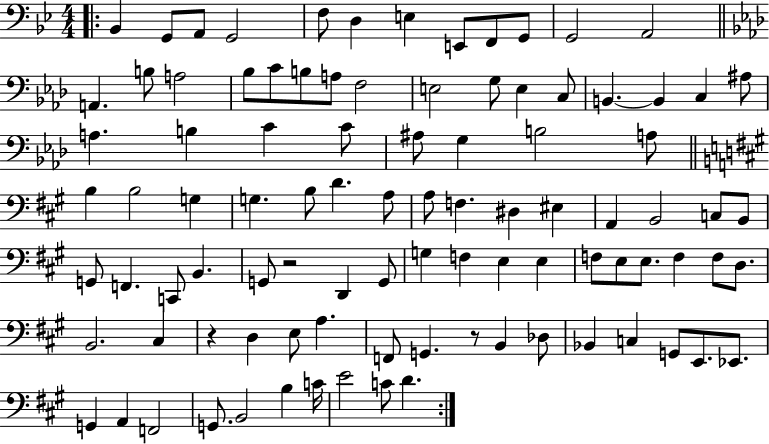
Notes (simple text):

Bb2/q G2/e A2/e G2/h F3/e D3/q E3/q E2/e F2/e G2/e G2/h A2/h A2/q. B3/e A3/h Bb3/e C4/e B3/e A3/e F3/h E3/h G3/e E3/q C3/e B2/q. B2/q C3/q A#3/e A3/q. B3/q C4/q C4/e A#3/e G3/q B3/h A3/e B3/q B3/h G3/q G3/q. B3/e D4/q. A3/e A3/e F3/q. D#3/q E#3/q A2/q B2/h C3/e B2/e G2/e F2/q. C2/e B2/q. G2/e R/h D2/q G2/e G3/q F3/q E3/q E3/q F3/e E3/e E3/e. F3/q F3/e D3/e. B2/h. C#3/q R/q D3/q E3/e A3/q. F2/e G2/q. R/e B2/q Db3/e Bb2/q C3/q G2/e E2/e. Eb2/e. G2/q A2/q F2/h G2/e. B2/h B3/q C4/s E4/h C4/e D4/q.